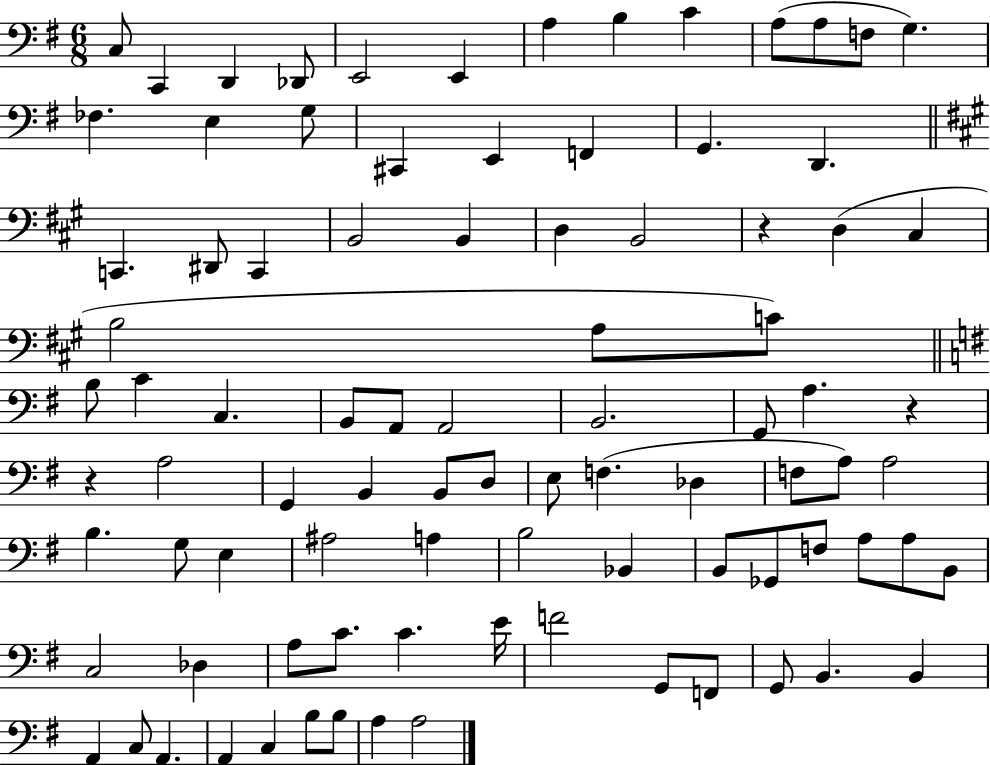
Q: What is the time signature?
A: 6/8